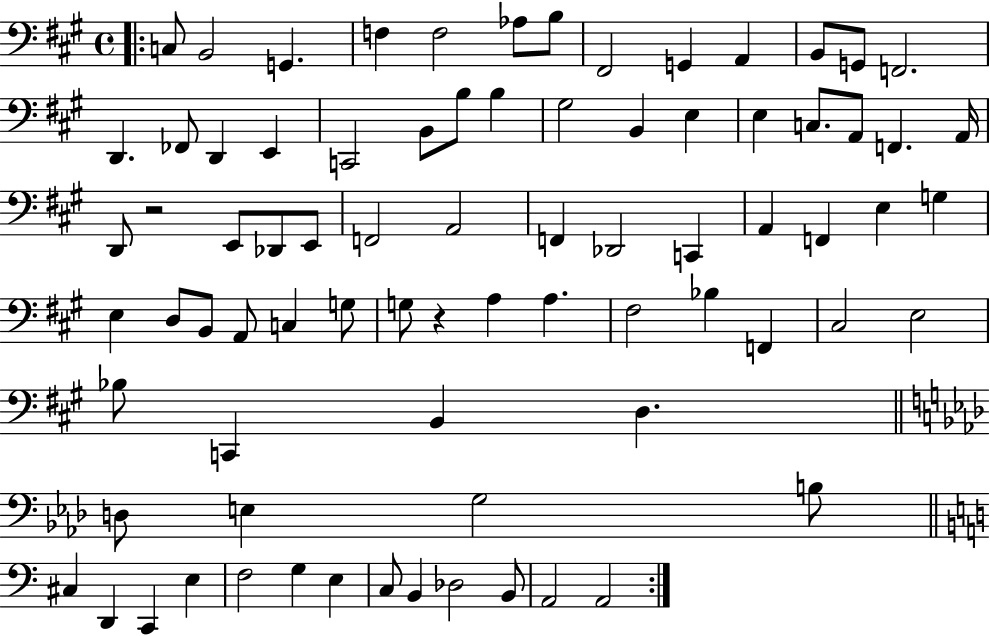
{
  \clef bass
  \time 4/4
  \defaultTimeSignature
  \key a \major
  \repeat volta 2 { \bar ".|:" c8 b,2 g,4. | f4 f2 aes8 b8 | fis,2 g,4 a,4 | b,8 g,8 f,2. | \break d,4. fes,8 d,4 e,4 | c,2 b,8 b8 b4 | gis2 b,4 e4 | e4 c8. a,8 f,4. a,16 | \break d,8 r2 e,8 des,8 e,8 | f,2 a,2 | f,4 des,2 c,4 | a,4 f,4 e4 g4 | \break e4 d8 b,8 a,8 c4 g8 | g8 r4 a4 a4. | fis2 bes4 f,4 | cis2 e2 | \break bes8 c,4 b,4 d4. | \bar "||" \break \key aes \major d8 e4 g2 b8 | \bar "||" \break \key a \minor cis4 d,4 c,4 e4 | f2 g4 e4 | c8 b,4 des2 b,8 | a,2 a,2 | \break }
}